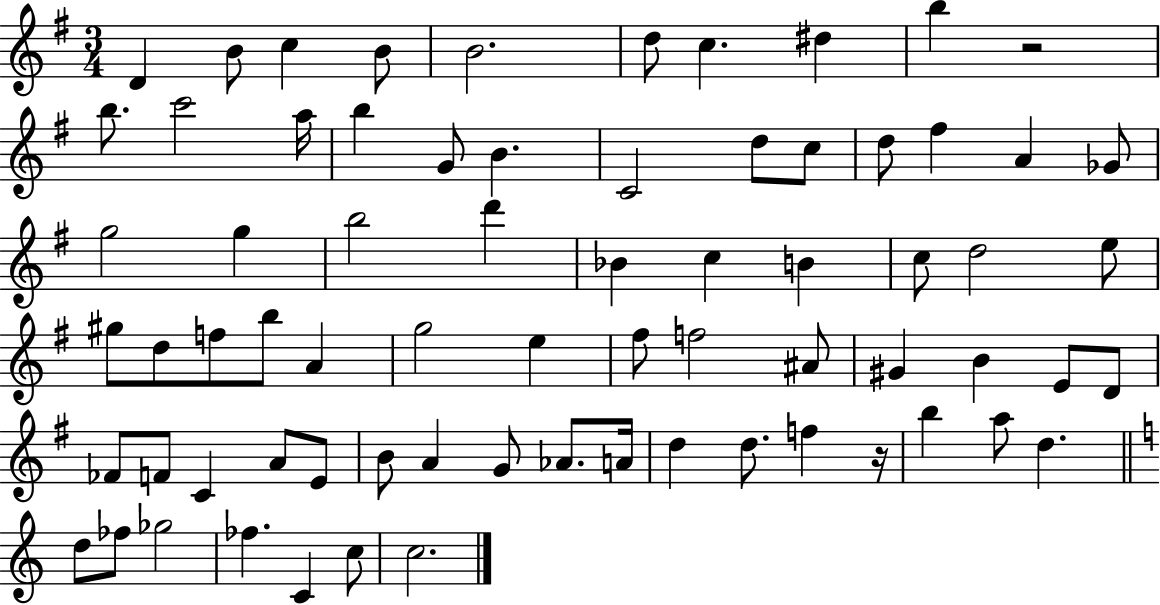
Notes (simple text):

D4/q B4/e C5/q B4/e B4/h. D5/e C5/q. D#5/q B5/q R/h B5/e. C6/h A5/s B5/q G4/e B4/q. C4/h D5/e C5/e D5/e F#5/q A4/q Gb4/e G5/h G5/q B5/h D6/q Bb4/q C5/q B4/q C5/e D5/h E5/e G#5/e D5/e F5/e B5/e A4/q G5/h E5/q F#5/e F5/h A#4/e G#4/q B4/q E4/e D4/e Fb4/e F4/e C4/q A4/e E4/e B4/e A4/q G4/e Ab4/e. A4/s D5/q D5/e. F5/q R/s B5/q A5/e D5/q. D5/e Fb5/e Gb5/h Fb5/q. C4/q C5/e C5/h.